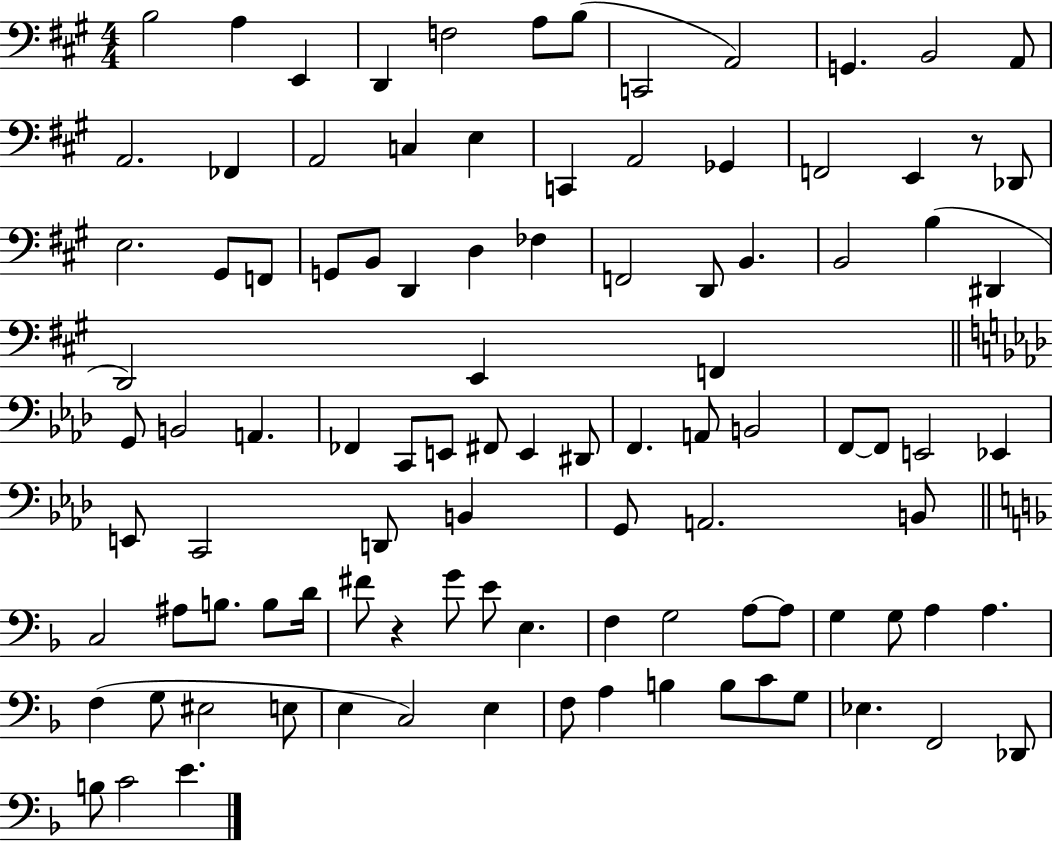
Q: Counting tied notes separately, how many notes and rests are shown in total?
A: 101